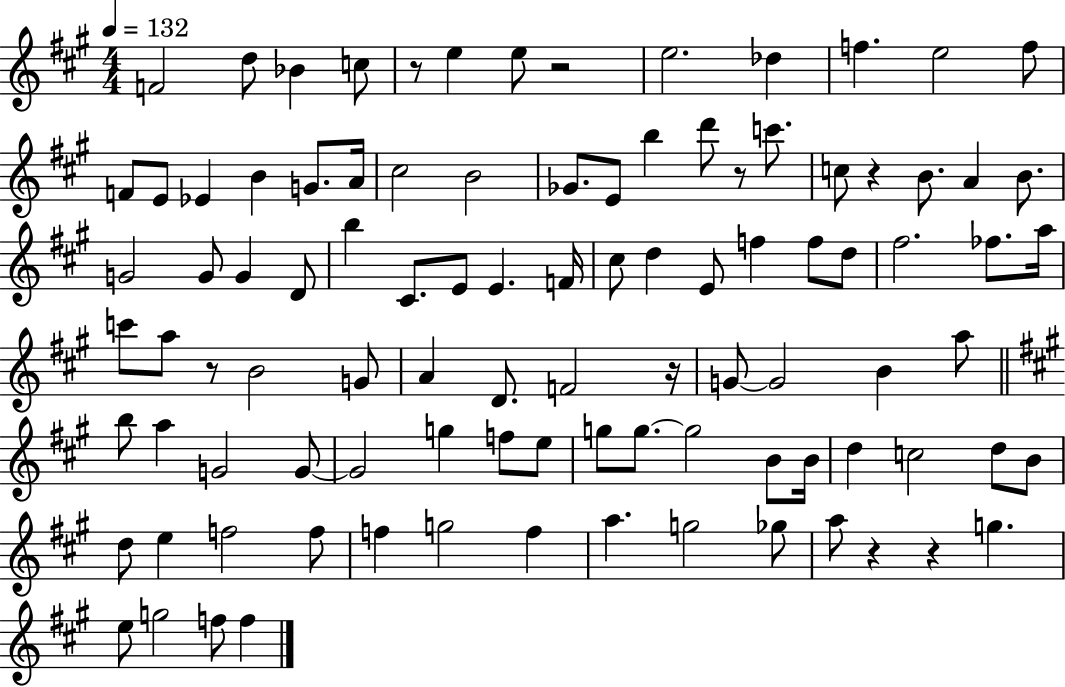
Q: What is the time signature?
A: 4/4